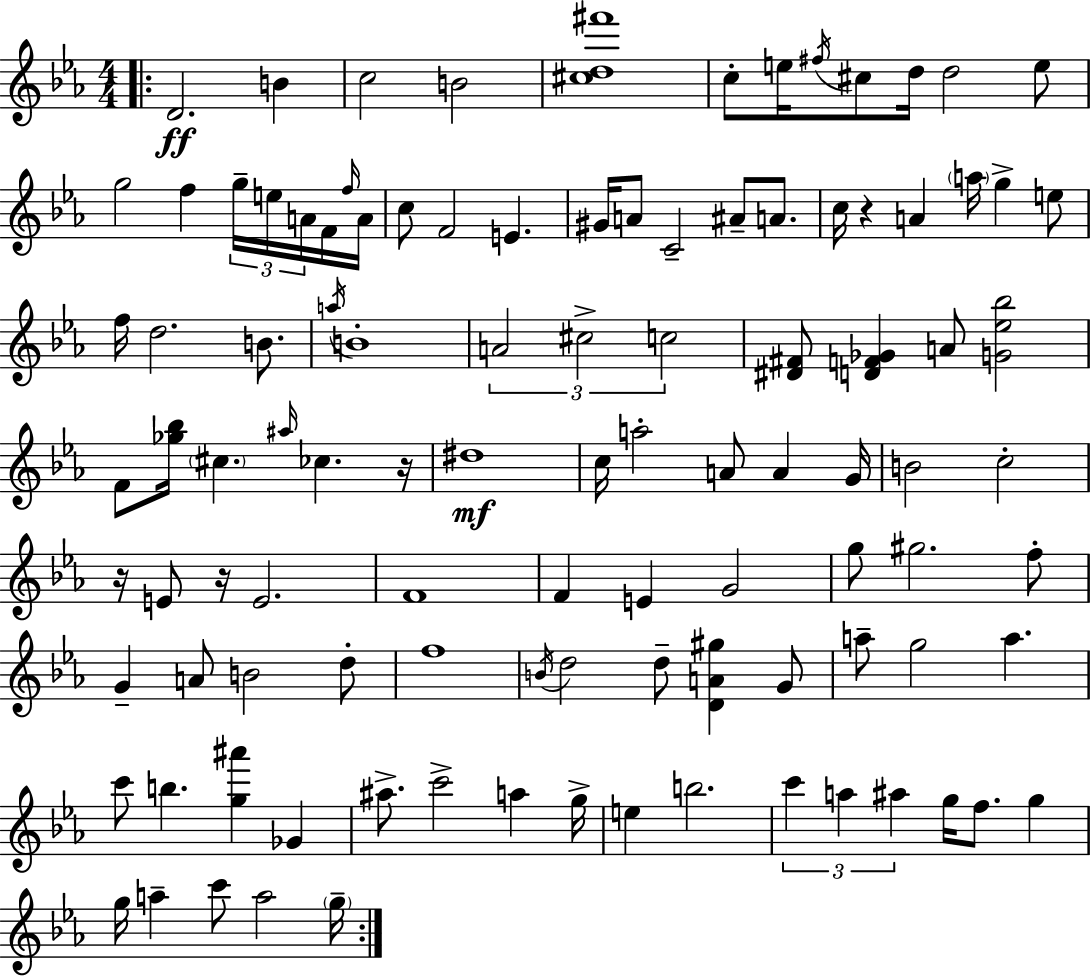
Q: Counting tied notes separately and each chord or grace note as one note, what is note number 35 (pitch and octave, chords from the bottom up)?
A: D5